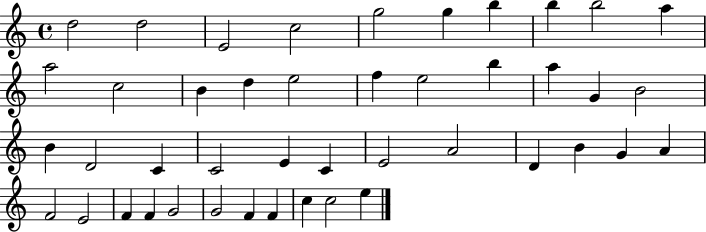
D5/h D5/h E4/h C5/h G5/h G5/q B5/q B5/q B5/h A5/q A5/h C5/h B4/q D5/q E5/h F5/q E5/h B5/q A5/q G4/q B4/h B4/q D4/h C4/q C4/h E4/q C4/q E4/h A4/h D4/q B4/q G4/q A4/q F4/h E4/h F4/q F4/q G4/h G4/h F4/q F4/q C5/q C5/h E5/q